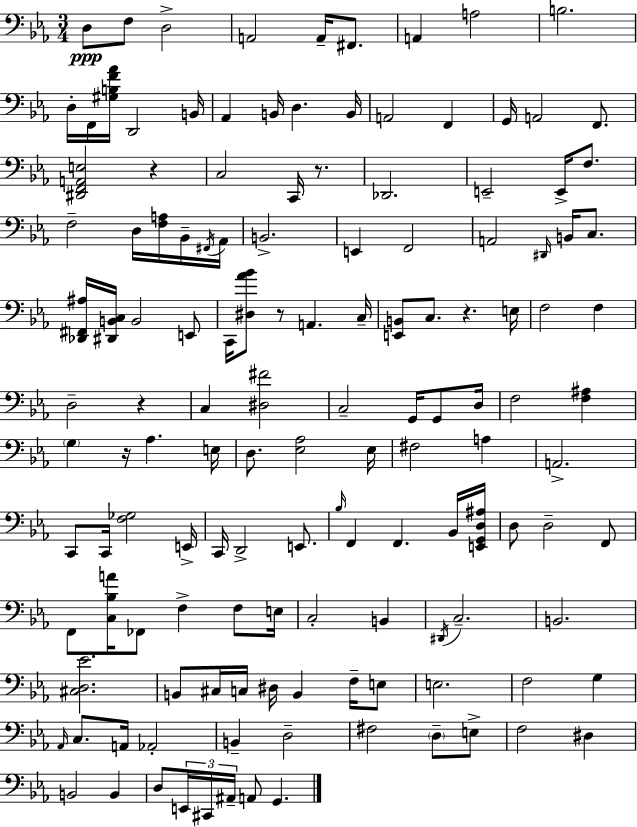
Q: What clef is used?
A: bass